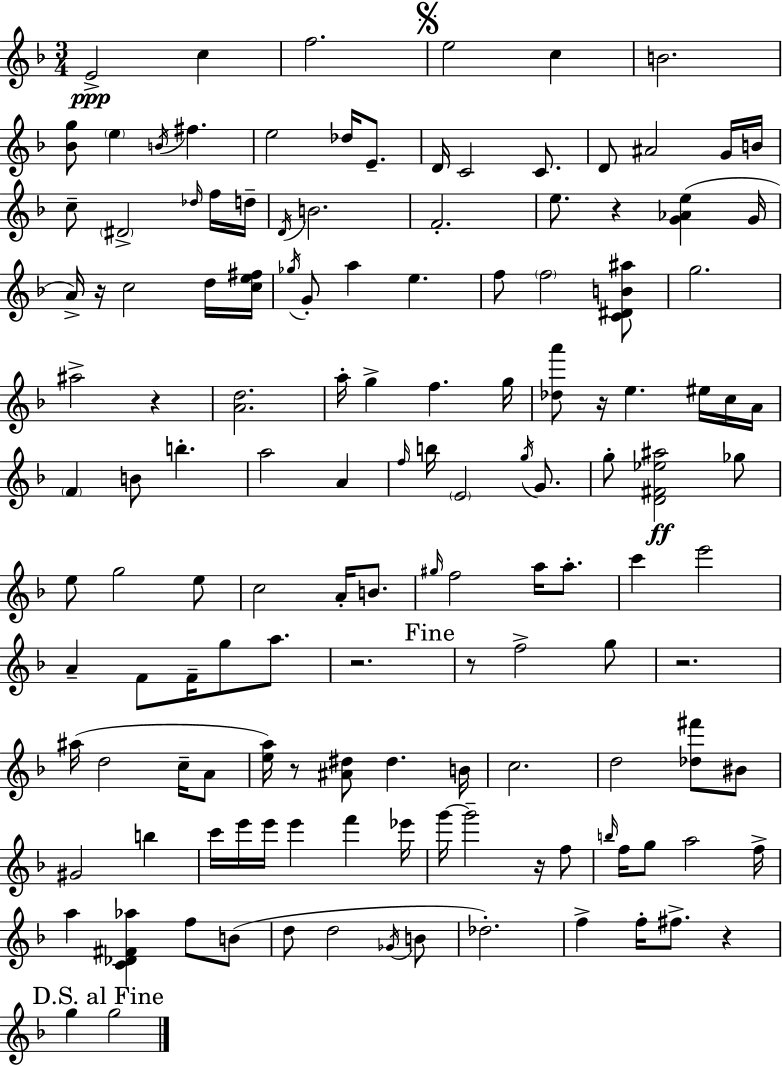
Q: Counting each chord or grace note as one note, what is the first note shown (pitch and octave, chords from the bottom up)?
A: E4